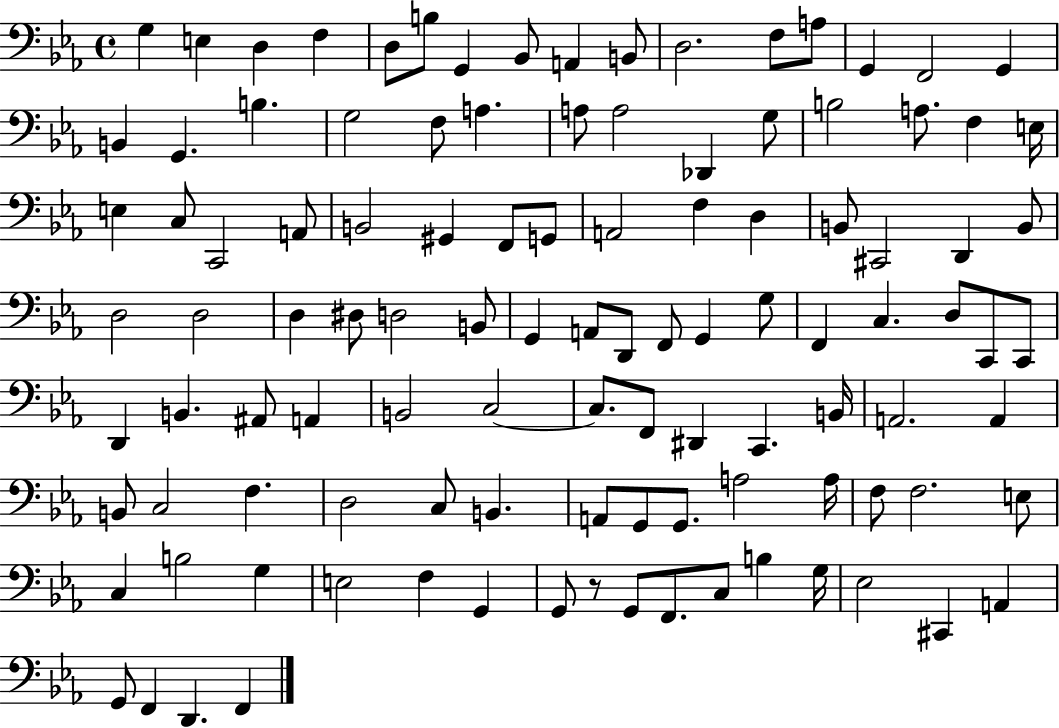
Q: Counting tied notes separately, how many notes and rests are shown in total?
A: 109